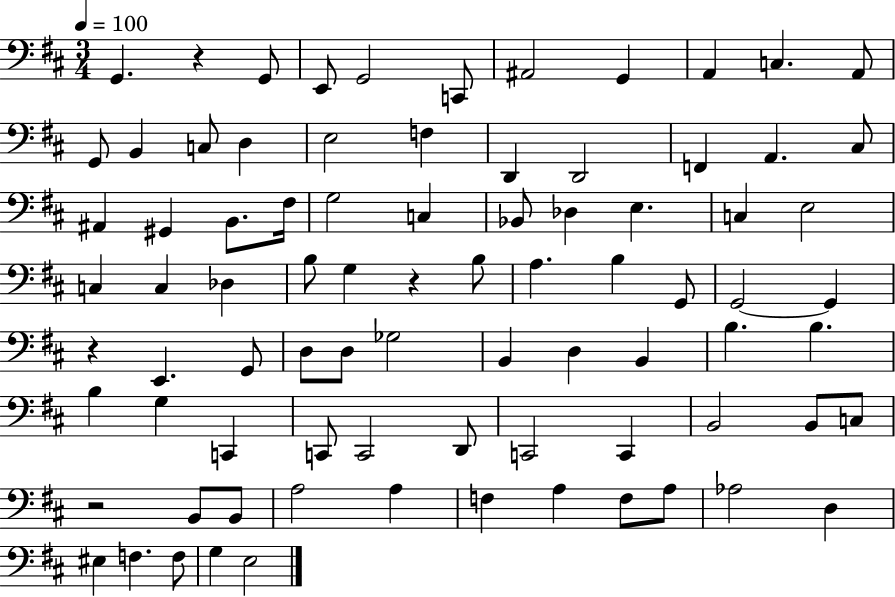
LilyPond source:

{
  \clef bass
  \numericTimeSignature
  \time 3/4
  \key d \major
  \tempo 4 = 100
  g,4. r4 g,8 | e,8 g,2 c,8 | ais,2 g,4 | a,4 c4. a,8 | \break g,8 b,4 c8 d4 | e2 f4 | d,4 d,2 | f,4 a,4. cis8 | \break ais,4 gis,4 b,8. fis16 | g2 c4 | bes,8 des4 e4. | c4 e2 | \break c4 c4 des4 | b8 g4 r4 b8 | a4. b4 g,8 | g,2~ g,4 | \break r4 e,4. g,8 | d8 d8 ges2 | b,4 d4 b,4 | b4. b4. | \break b4 g4 c,4 | c,8 c,2 d,8 | c,2 c,4 | b,2 b,8 c8 | \break r2 b,8 b,8 | a2 a4 | f4 a4 f8 a8 | aes2 d4 | \break eis4 f4. f8 | g4 e2 | \bar "|."
}